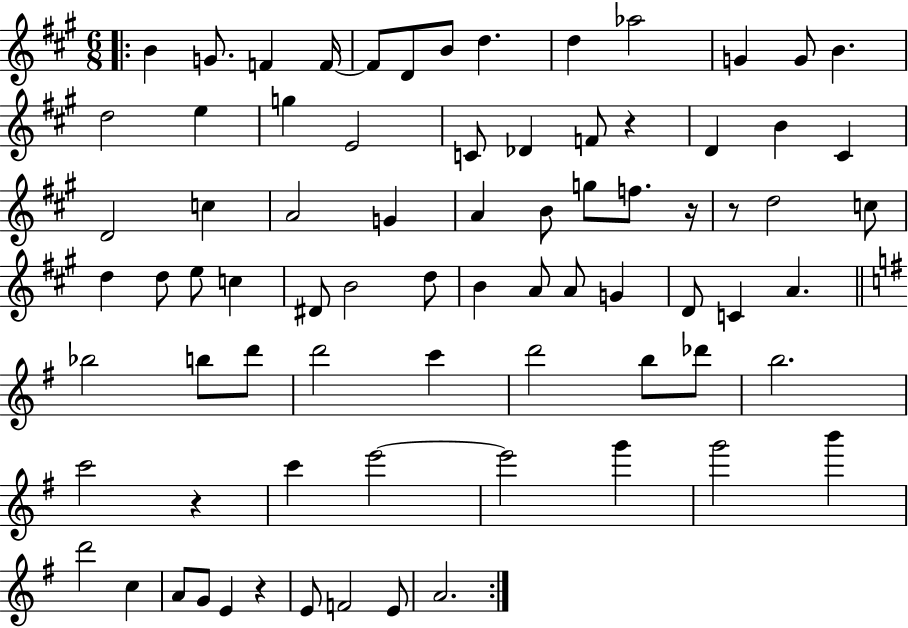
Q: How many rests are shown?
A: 5